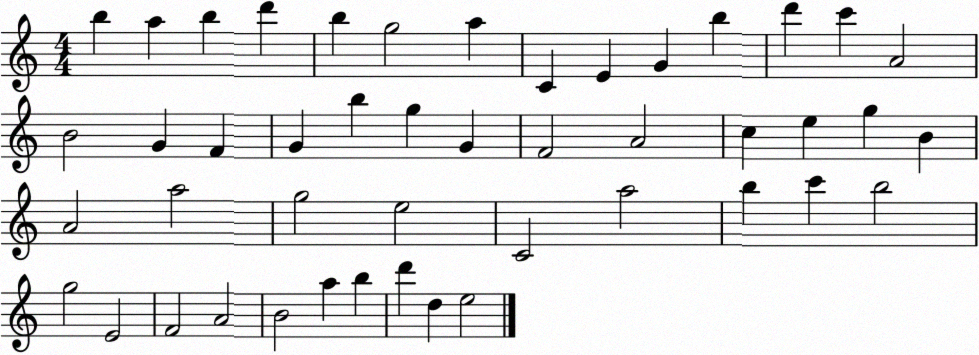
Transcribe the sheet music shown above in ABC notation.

X:1
T:
M:4/4
L:1/8
K:C
b2 a2 b2 d'2 | b2 g4 a2 | C2 E2 G2 b2 | d'2 c'2 A4 |
B4 G2 F2 | G2 b2 g2 G2 | F4 A4 | c2 e2 g2 B2 |
A4 a4 | g4 e4 | C4 a4 | b2 c'2 b4 |
g4 E4 | F4 A4 | B4 a2 b2 | d'2 d2 e4 |]